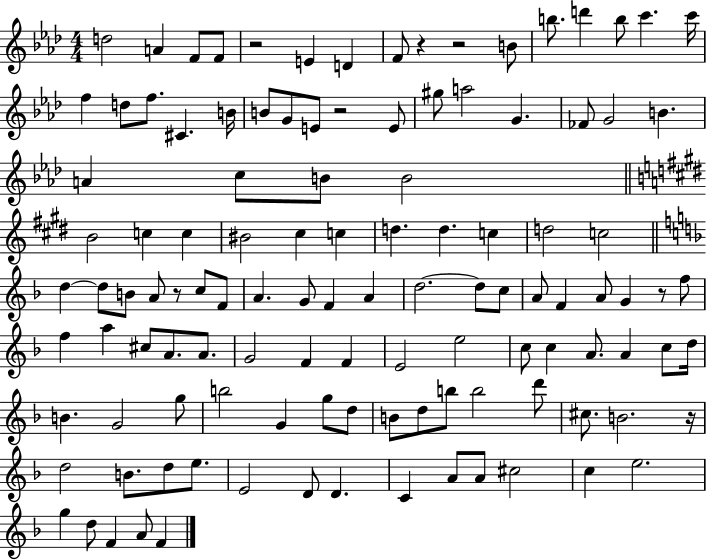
{
  \clef treble
  \numericTimeSignature
  \time 4/4
  \key aes \major
  d''2 a'4 f'8 f'8 | r2 e'4 d'4 | f'8 r4 r2 b'8 | b''8. d'''4 b''8 c'''4. c'''16 | \break f''4 d''8 f''8. cis'4. b'16 | b'8 g'8 e'8 r2 e'8 | gis''8 a''2 g'4. | fes'8 g'2 b'4. | \break a'4 c''8 b'8 b'2 | \bar "||" \break \key e \major b'2 c''4 c''4 | bis'2 cis''4 c''4 | d''4. d''4. c''4 | d''2 c''2 | \break \bar "||" \break \key d \minor d''4~ d''8 b'8 a'8 r8 c''8 f'8 | a'4. g'8 f'4 a'4 | d''2.~ d''8 c''8 | a'8 f'4 a'8 g'4 r8 f''8 | \break f''4 a''4 cis''8 a'8. a'8. | g'2 f'4 f'4 | e'2 e''2 | c''8 c''4 a'8. a'4 c''8 d''16 | \break b'4. g'2 g''8 | b''2 g'4 g''8 d''8 | b'8 d''8 b''8 b''2 d'''8 | cis''8. b'2. r16 | \break d''2 b'8. d''8 e''8. | e'2 d'8 d'4. | c'4 a'8 a'8 cis''2 | c''4 e''2. | \break g''4 d''8 f'4 a'8 f'4 | \bar "|."
}